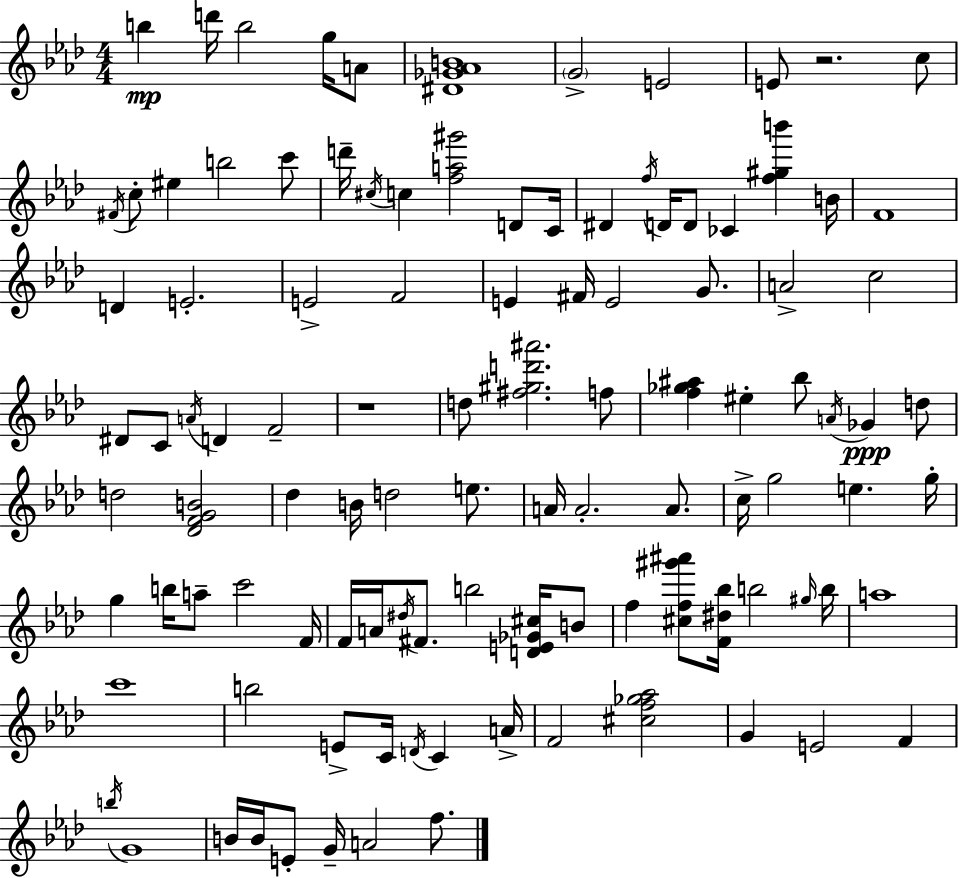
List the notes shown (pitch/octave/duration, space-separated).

B5/q D6/s B5/h G5/s A4/e [D#4,Gb4,Ab4,B4]/w G4/h E4/h E4/e R/h. C5/e {F#4/s} C5/e E#5/q B5/h C6/e D6/s {C#5/s} C5/q [F5,A5,G#6]/h D4/e C4/s D#4/q {F5/s} D4/s D4/e Cb4/q [F5,G#5,B6]/q B4/s F4/w D4/q E4/h. E4/h F4/h E4/q F#4/s E4/h G4/e. A4/h C5/h D#4/e C4/e {A4/s} D4/q F4/h R/w D5/e [F#5,G#5,D6,A#6]/h. F5/e [F5,Gb5,A#5]/q E#5/q Bb5/e {A4/s} Gb4/q D5/e D5/h [Db4,F4,G4,B4]/h Db5/q B4/s D5/h E5/e. A4/s A4/h. A4/e. C5/s G5/h E5/q. G5/s G5/q B5/s A5/e C6/h F4/s F4/s A4/s {D#5/s} F#4/e. B5/h [D4,E4,Gb4,C#5]/s B4/e F5/q [C#5,F5,G#6,A#6]/e [F4,D#5,Bb5]/s B5/h {G#5/s} B5/s A5/w C6/w B5/h E4/e C4/s {D4/s} C4/q A4/s F4/h [C#5,F5,Gb5,Ab5]/h G4/q E4/h F4/q {B5/s} G4/w B4/s B4/s E4/e G4/s A4/h F5/e.